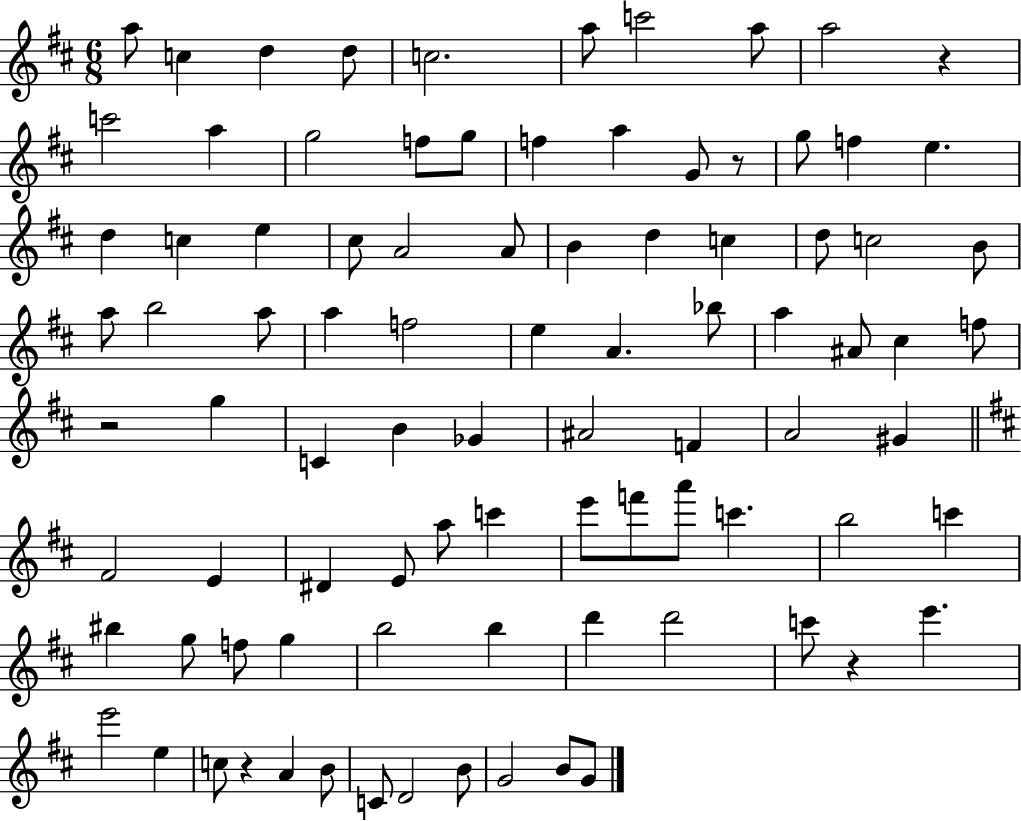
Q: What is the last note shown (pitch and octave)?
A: G4